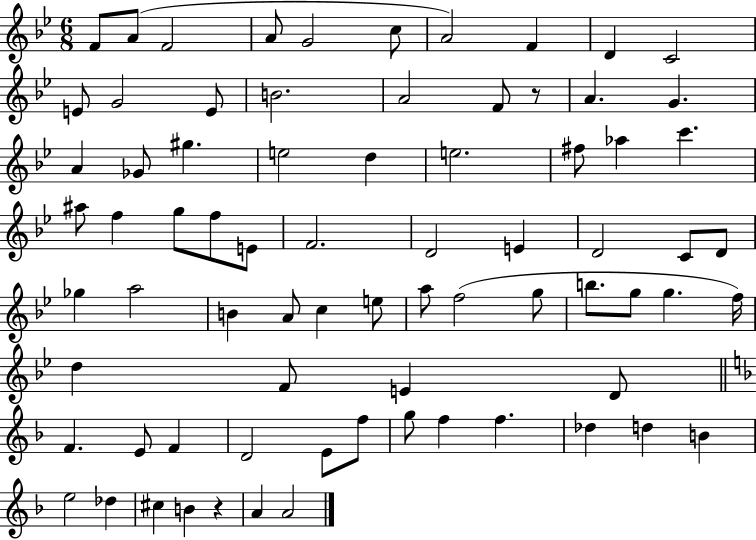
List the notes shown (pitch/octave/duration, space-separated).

F4/e A4/e F4/h A4/e G4/h C5/e A4/h F4/q D4/q C4/h E4/e G4/h E4/e B4/h. A4/h F4/e R/e A4/q. G4/q. A4/q Gb4/e G#5/q. E5/h D5/q E5/h. F#5/e Ab5/q C6/q. A#5/e F5/q G5/e F5/e E4/e F4/h. D4/h E4/q D4/h C4/e D4/e Gb5/q A5/h B4/q A4/e C5/q E5/e A5/e F5/h G5/e B5/e. G5/e G5/q. F5/s D5/q F4/e E4/q D4/e F4/q. E4/e F4/q D4/h E4/e F5/e G5/e F5/q F5/q. Db5/q D5/q B4/q E5/h Db5/q C#5/q B4/q R/q A4/q A4/h